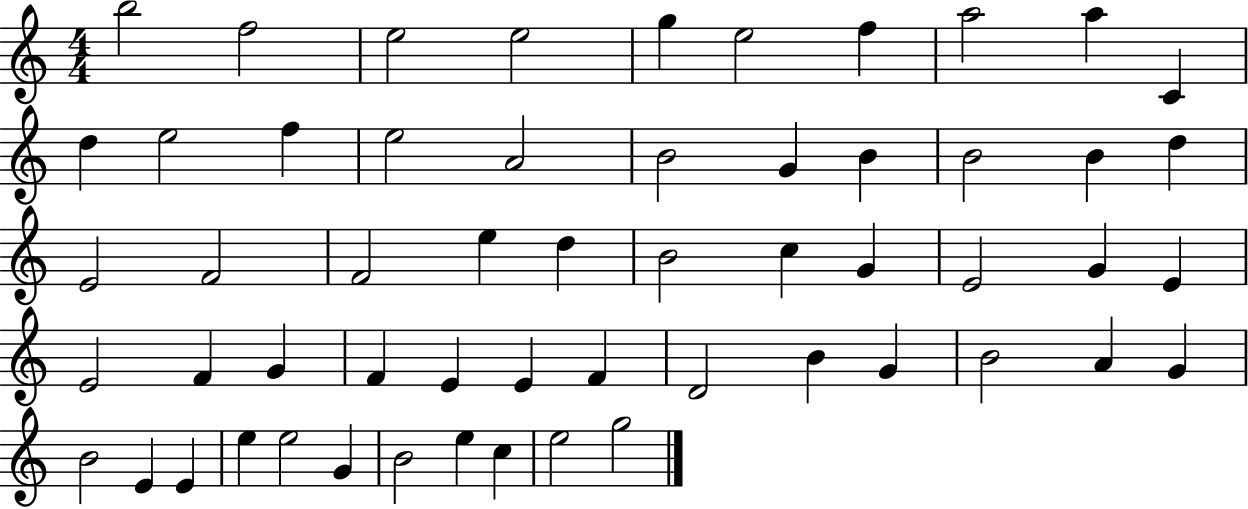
{
  \clef treble
  \numericTimeSignature
  \time 4/4
  \key c \major
  b''2 f''2 | e''2 e''2 | g''4 e''2 f''4 | a''2 a''4 c'4 | \break d''4 e''2 f''4 | e''2 a'2 | b'2 g'4 b'4 | b'2 b'4 d''4 | \break e'2 f'2 | f'2 e''4 d''4 | b'2 c''4 g'4 | e'2 g'4 e'4 | \break e'2 f'4 g'4 | f'4 e'4 e'4 f'4 | d'2 b'4 g'4 | b'2 a'4 g'4 | \break b'2 e'4 e'4 | e''4 e''2 g'4 | b'2 e''4 c''4 | e''2 g''2 | \break \bar "|."
}